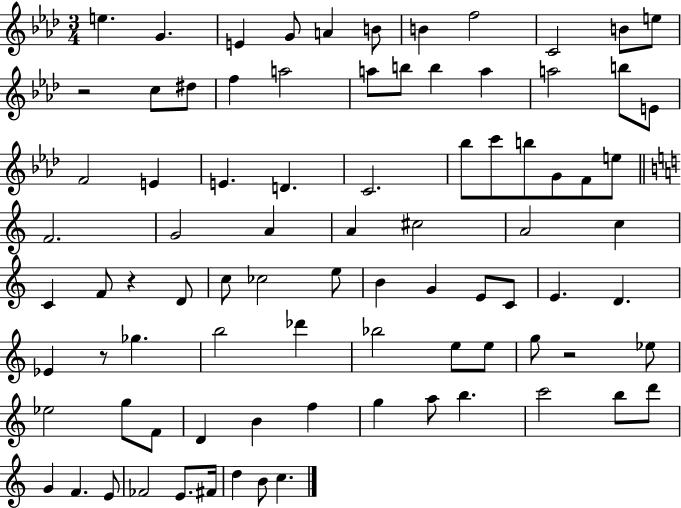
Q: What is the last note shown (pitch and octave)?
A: C5